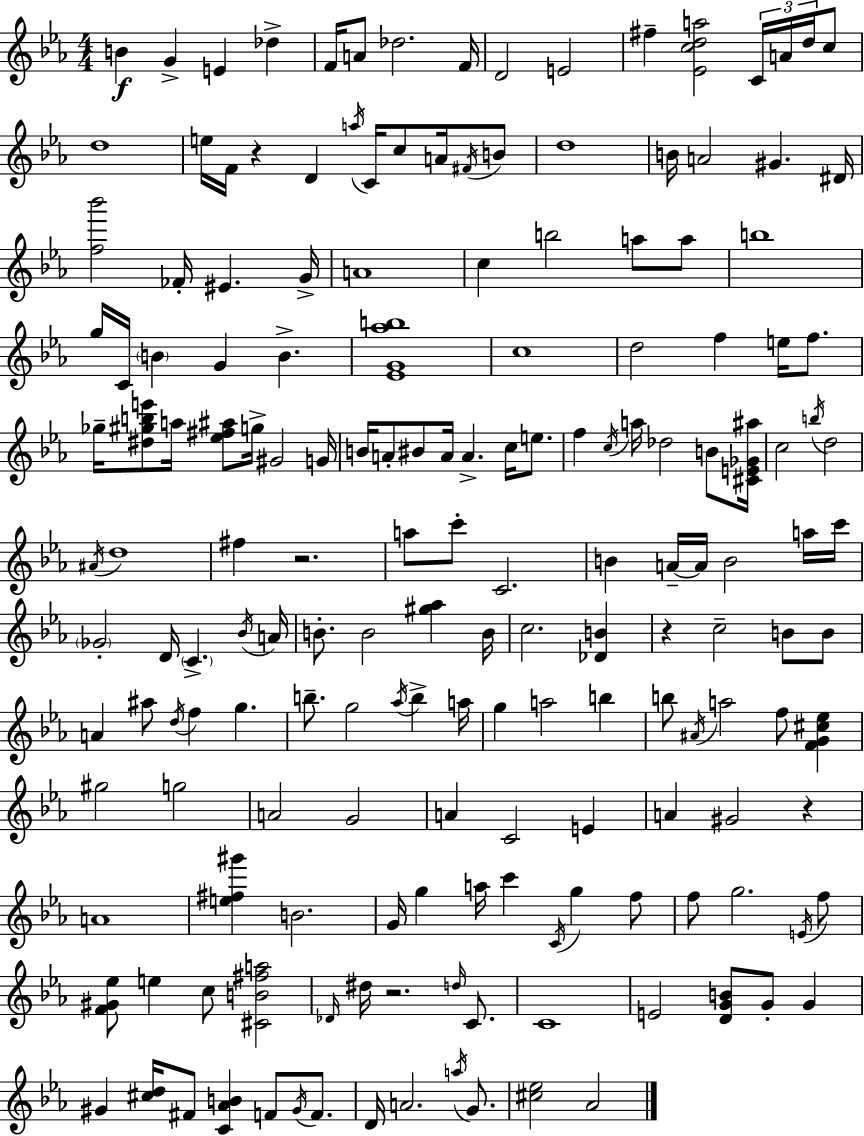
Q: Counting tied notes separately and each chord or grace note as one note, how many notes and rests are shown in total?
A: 173